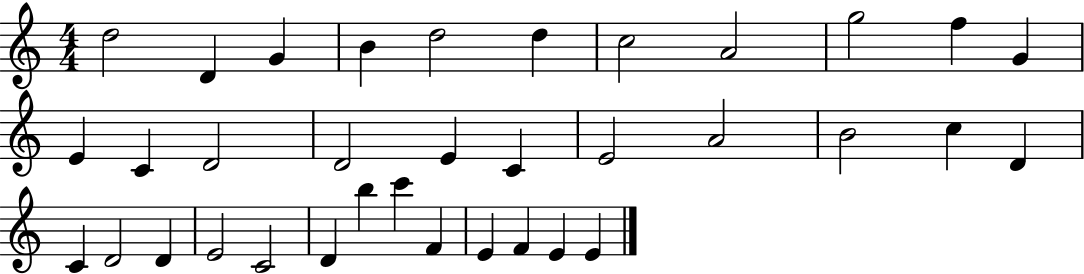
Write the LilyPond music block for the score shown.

{
  \clef treble
  \numericTimeSignature
  \time 4/4
  \key c \major
  d''2 d'4 g'4 | b'4 d''2 d''4 | c''2 a'2 | g''2 f''4 g'4 | \break e'4 c'4 d'2 | d'2 e'4 c'4 | e'2 a'2 | b'2 c''4 d'4 | \break c'4 d'2 d'4 | e'2 c'2 | d'4 b''4 c'''4 f'4 | e'4 f'4 e'4 e'4 | \break \bar "|."
}